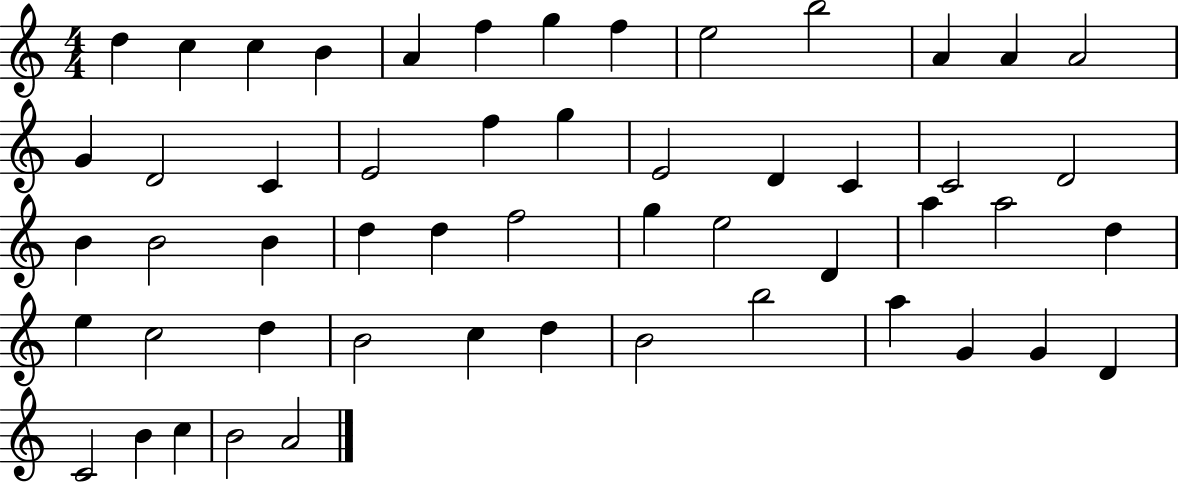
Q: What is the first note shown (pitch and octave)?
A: D5